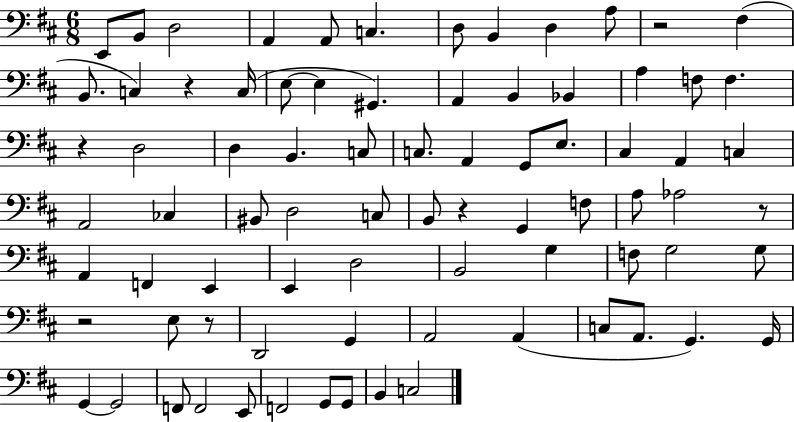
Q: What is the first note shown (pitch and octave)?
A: E2